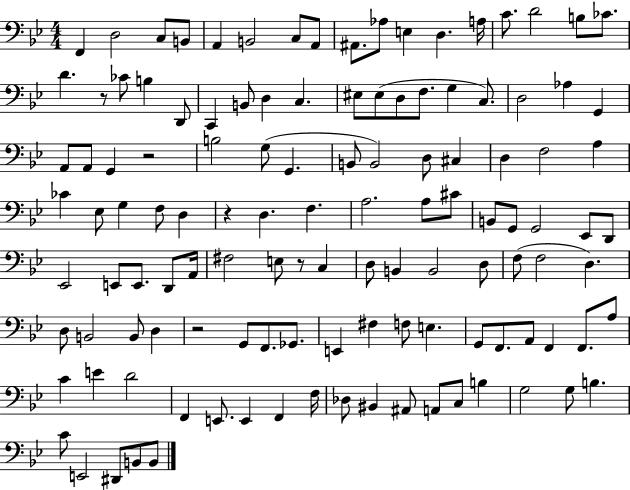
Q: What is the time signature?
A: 4/4